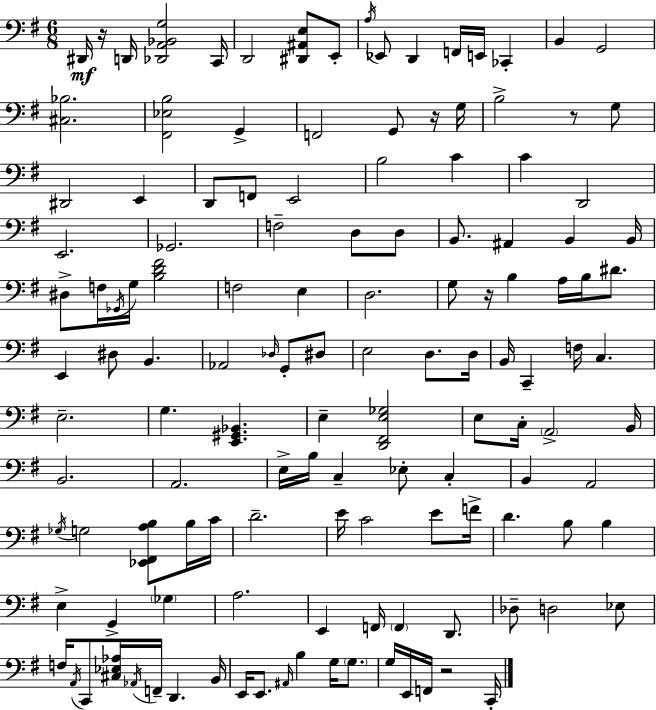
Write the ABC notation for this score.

X:1
T:
M:6/8
L:1/8
K:Em clef=bass
!mf!^D,,/2 z/2 =D,,/2 [_D,,A,,_B,,G,]4 C,,/2 | D,,4 [^D,,^A,,E,] .E,, | {/A,/2} _E,, D,,2 =F,,/2 =E,,/2 ._C,,2 | B,,2 G,,4 |
[^C,_B,]6 | [F,,_E,B,]4 !accent!G,,2 | =F,,4 G,, z/2 G,/2 | !accent!B,4 z G, |
^D,,4 E,,2 | D,, =F,, E,,4 | B,4 C2 | C2 D,,4 |
E,,6 | _G,,6 | !tenuto!=F,4 D, D, | B,,3/2 ^A,,2 B,,2 B,,/2 |
!accent!^D, =F,/2 {/_G,,/2} =G,/2 [B,=D^F]4 | =F,4 E,2 | D,6 | G, z/2 B,2 A,/2 B,/2 ^D3/2 |
E,,2 ^D, B,,3 | _A,,4 {_D,/2} .G,, ^D, | E,4 D,3/2 D,/2 | B,,/2 !tenuto!C,,2 =F,/2 C,3 |
!tenuto!E,6 | G,3 [E,,^G,,_B,,]3 | !tenuto!E,2 [D,,F,,E,_G,]4 | E, .C,/2 !accent!A,,4 B,,/2 |
B,,6 | A,,6 | !accent!E,/2 B,/2 !tenuto!C,2 ._E, .C,2 | B,,2 A,,4 |
{/_G,/2} =G,4 [_E,,F,,A,B,] B,/2 C/2 | !tenuto!D6 | E/2 C4 E !accent!=F/2 | D3 B, B,2 |
!accent!E,2 !accent!G,,2 _G,2 | A,6 | E,,2 =F,,/2 =F,,2 D,,3/2 | !tenuto!_D, =D,4 _E, |
=F,/2 {/A,,/2} C,, [^C,_E,_A,]/2 {/_A,,/2} !tenuto!=F,,/2 D,,3 B,,/2 | E,,/2 E,,3/2 {^A,,/2} B,2 G,/2 G,3/2 | G,/2 E,,/2 =F,,/2 z4 .C,,/2 |]